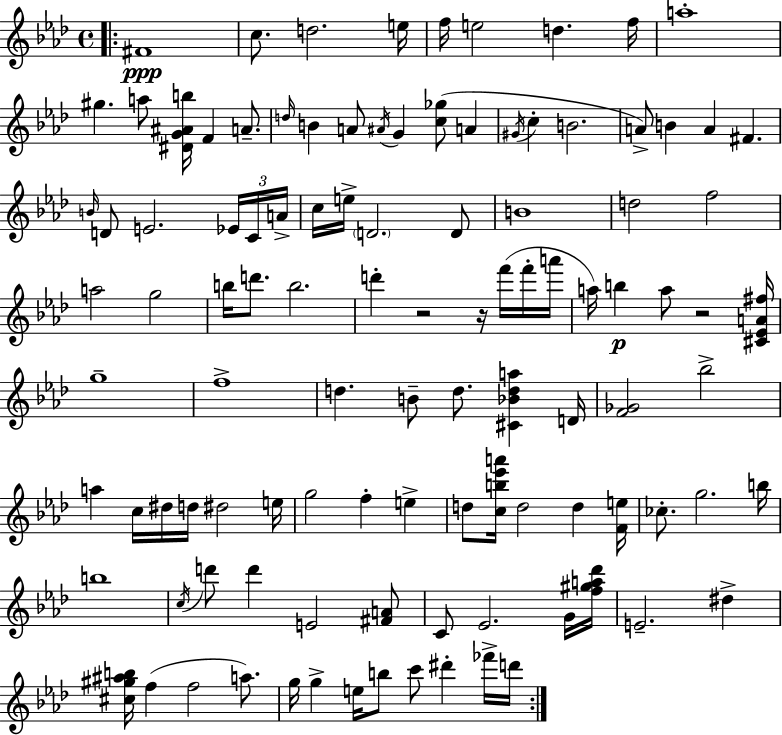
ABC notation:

X:1
T:
M:C
L:1/8
K:Ab
|: !ppp!^F8 | c3/2 =d6 =e/2 | f/2 =e4 =d3 f/2 | .=a8 |
^g3 =a [^D=G^A=b]/2 F2 !tenuto!=A3/2 | {=d/2} =B2 =A {/^A/2} G2 ([c_g] =A2 | {/^G/2} .c2 =B6 | !accent!=A) =B2 =A2 ^F3 |
{=B/2} =D =E6 (3_E/2 C/2 !accent!=A/2 | c/2 !accent!=e/2 =D6 =D | =B8 | =d4 f4 |
=a4 g4 | =b/2 =d'3/2 =b6 | .=d'2 z4 z/2 (f'/2 .f'/2 =a'/2 | =a/2) !p!=b2 =a z4 [^CE=A^f]/2 |
!tenuto!g8 | !accent!f8 | =d3 !tenuto!=B =d3/2 [^C_B=d=a]2 =D/2 | [F_G]4 !accent!b4 |
=a2 c/2 ^d/2 =d/2 ^d4 =e/2 | g4 .f2 !accent!=e2 | =d [c=be'=a']/2 =d4 =d2 [F=e]/2 | ._c3/2 g6 =b/2 |
=b8 | {/c/2} =d' =d'2 =E4 [^F=A] | C E6 G/2 [f^g=ad']/2 | !tenuto!=E6 !accent!^d2 |
[^c^g^a=b]/2 (f2 f4 =a3/2) | g/2 !accent!g2 =e/2 =b c' .^d'2 !accent!_f'/2 =d'/2 :|